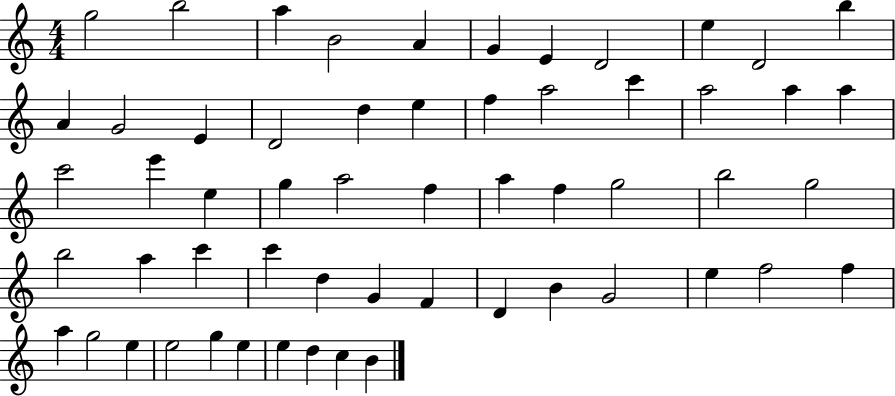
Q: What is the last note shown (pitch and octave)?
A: B4